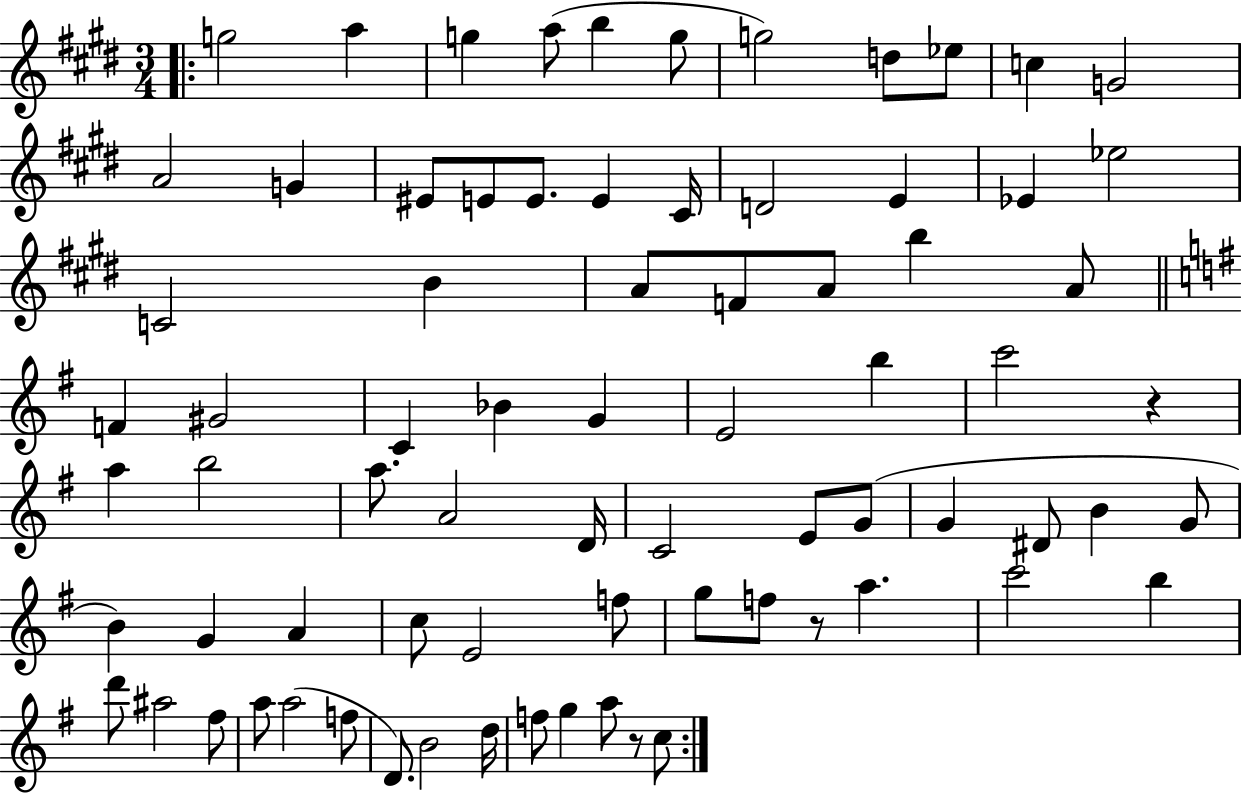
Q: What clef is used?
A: treble